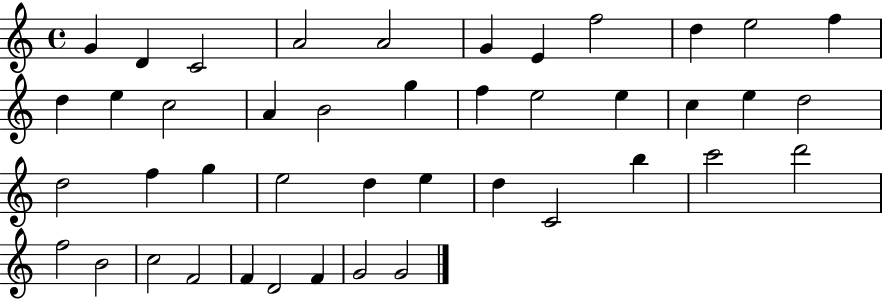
X:1
T:
M:C
L:1/8
K:C
G2 D2 C4 | A4 A4 | G2 E2 f4 | d2 e4 f2 |
d2 e2 c4 | A2 B4 g2 | f2 e4 e2 | c2 e2 d4 |
d4 f2 g2 | e4 d2 e2 | d2 C4 b2 | c'4 d'4 |
f4 B4 | c4 F4 | F2 D4 F2 | G4 G4 |]